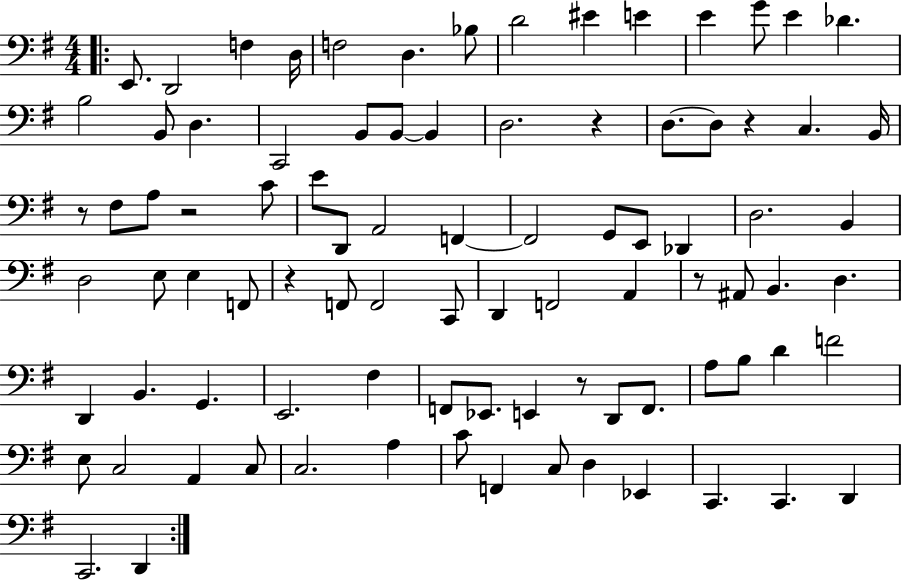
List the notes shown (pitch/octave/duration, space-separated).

E2/e. D2/h F3/q D3/s F3/h D3/q. Bb3/e D4/h E#4/q E4/q E4/q G4/e E4/q Db4/q. B3/h B2/e D3/q. C2/h B2/e B2/e B2/q D3/h. R/q D3/e. D3/e R/q C3/q. B2/s R/e F#3/e A3/e R/h C4/e E4/e D2/e A2/h F2/q F2/h G2/e E2/e Db2/q D3/h. B2/q D3/h E3/e E3/q F2/e R/q F2/e F2/h C2/e D2/q F2/h A2/q R/e A#2/e B2/q. D3/q. D2/q B2/q. G2/q. E2/h. F#3/q F2/e Eb2/e. E2/q R/e D2/e F2/e. A3/e B3/e D4/q F4/h E3/e C3/h A2/q C3/e C3/h. A3/q C4/e F2/q C3/e D3/q Eb2/q C2/q. C2/q. D2/q C2/h. D2/q